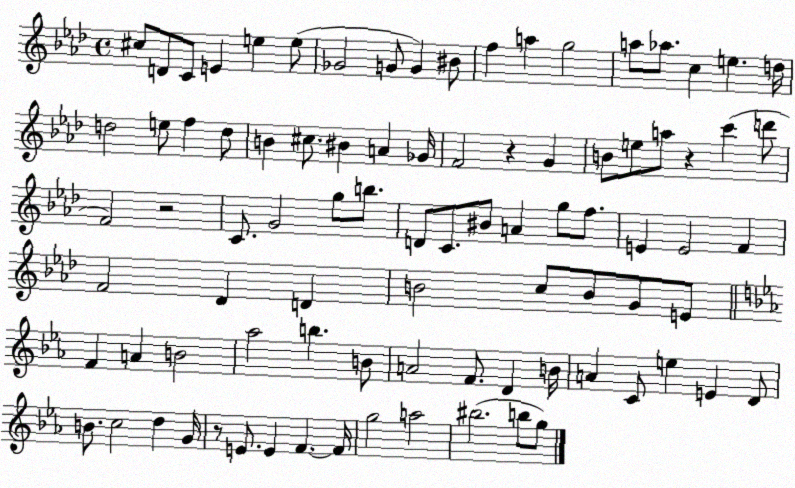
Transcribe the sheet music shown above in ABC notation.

X:1
T:
M:C
L:1/8
K:Ab
^c =D =C =E2 =e2 (=e | _G4 =G =G2) ^B | f2 =a2 g4 | =a _a3/2 c2 =e3 =d/2 |
=d4 =e f2 =d | =B2 ^c3/2 ^B2 =A2 _G/2 | F4 z2 G2 | =B =e =a z2 (c'2 =d' |
F4) z4 | C3/2 G4 g =b3/2 | =D C3/2 ^B =A2 g f3/2 | =E2 =E4 F2 |
F4 D2 =D2 | =B4 c =B G =E ||
K:Eb
F2 =A2 =B4 | a4 =b3 =B | =A4 F3/2 D2 =B/2 | =A2 C =e2 =E2 D |
=B3/2 c4 d2 G/2 | z =E3/2 =E2 F3- F/2 | g4 =a4 | (^b6 =b g) |]